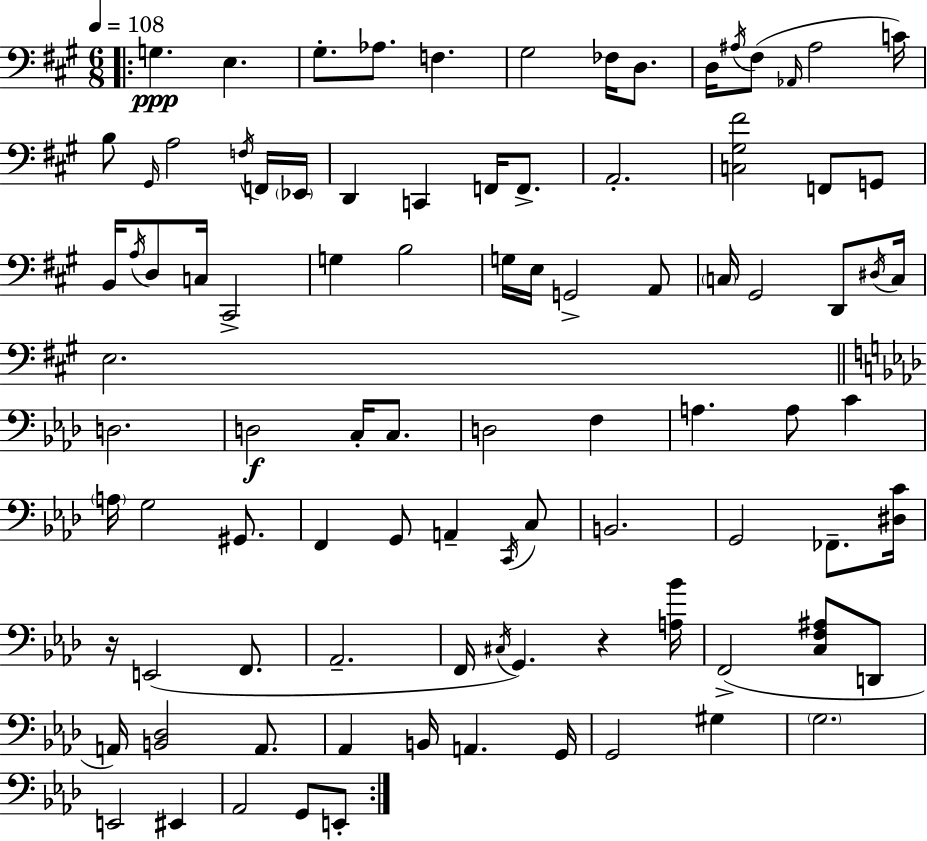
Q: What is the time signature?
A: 6/8